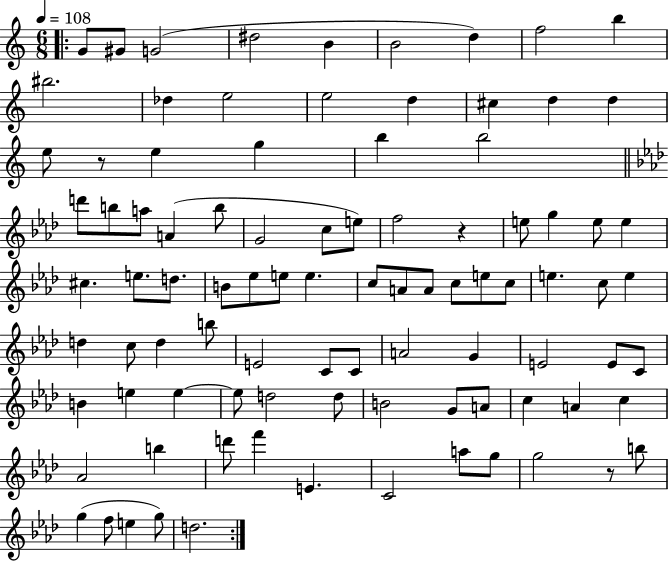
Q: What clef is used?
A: treble